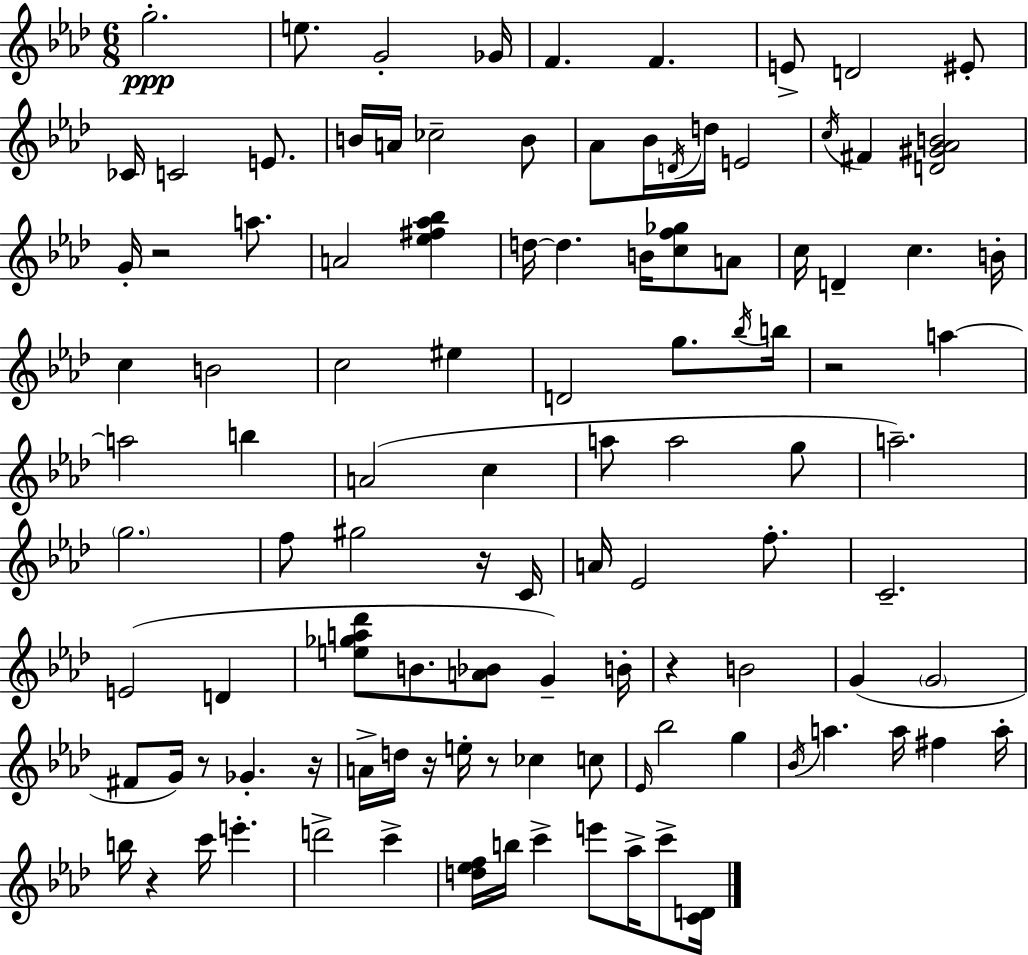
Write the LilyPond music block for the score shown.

{
  \clef treble
  \numericTimeSignature
  \time 6/8
  \key f \minor
  g''2.-.\ppp | e''8. g'2-. ges'16 | f'4. f'4. | e'8-> d'2 eis'8-. | \break ces'16 c'2 e'8. | b'16 a'16 ces''2-- b'8 | aes'8 bes'16 \acciaccatura { d'16 } d''16 e'2 | \acciaccatura { c''16 } fis'4 <d' gis' aes' b'>2 | \break g'16-. r2 a''8. | a'2 <ees'' fis'' aes'' bes''>4 | d''16~ d''4. b'16 <c'' f'' ges''>8 a'8 | c''16 d'4-- c''4. b'16-. | \break c''4 b'2 | c''2 eis''4 | d'2 g''8. \acciaccatura { bes''16 } b''16 | r2 a''4~ | \break a''2 b''4 | a'2( c''4 | a''8 a''2 g''8 | a''2.--) | \break \parenthesize g''2. | f''8 gis''2 r16 c'16 | a'16 ees'2 f''8.-. | c'2.-- | \break e'2( d'4 | <e'' ges'' a'' des'''>8 b'8. <a' bes'>8 g'4--) b'16-. | r4 b'2 | g'4( \parenthesize g'2 | \break fis'8 g'16) r8 ges'4.-. r16 | a'16-> d''16 r16 e''16-. r8 ces''4 c''8 | \grace { ees'16 } bes''2 g''4 | \acciaccatura { bes'16 } a''4. a''16 fis''4 a''16-. | \break b''16 r4 c'''16 e'''4.-. | d'''2-> c'''4-> | <d'' ees'' f''>16 b''16 c'''4-> e'''8 aes''16-> c'''8-> <c' d'>16 | \bar "|."
}